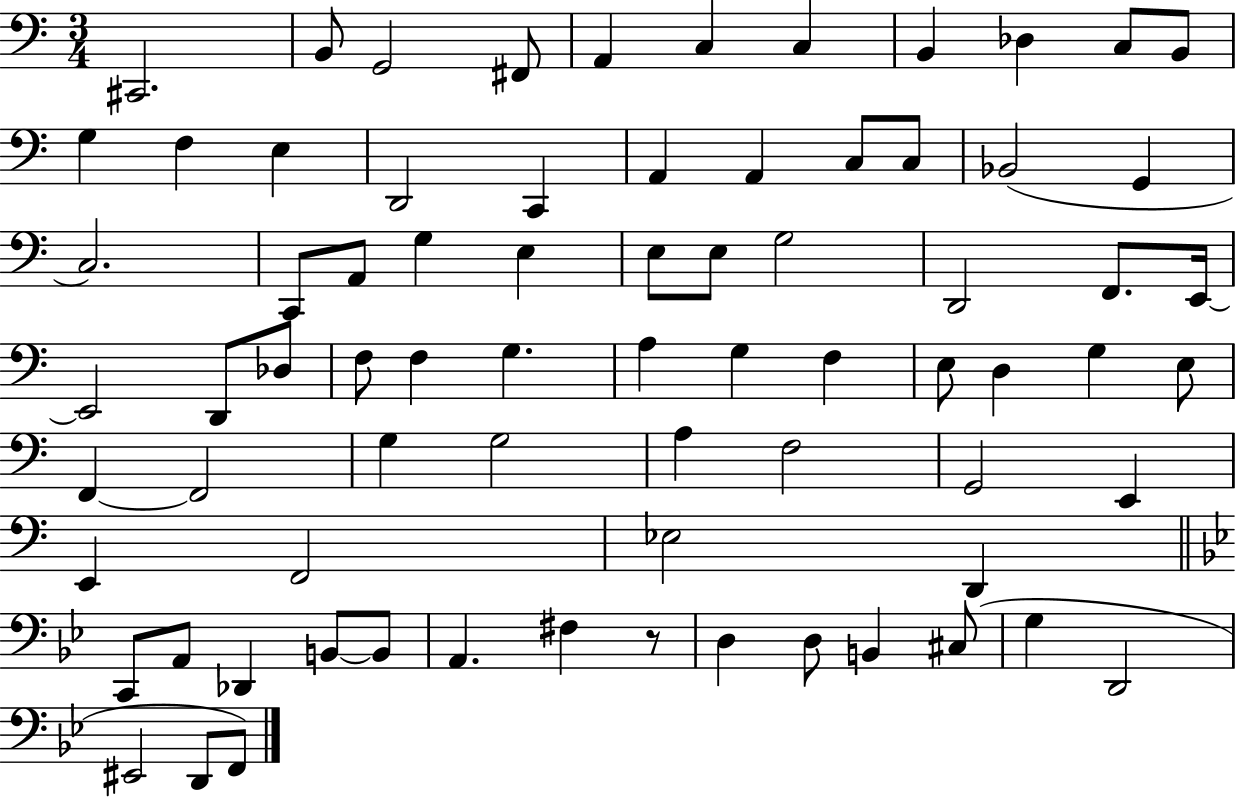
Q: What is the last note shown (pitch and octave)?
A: F2